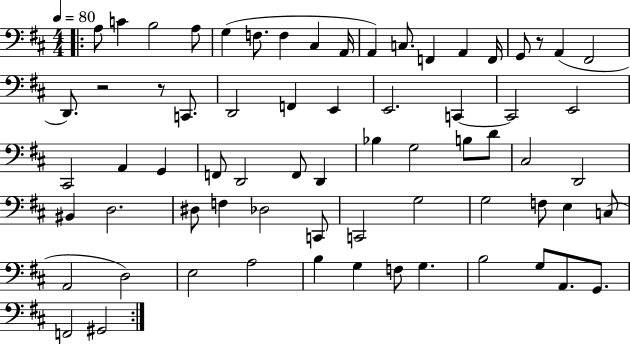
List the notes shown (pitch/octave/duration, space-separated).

A3/e C4/q B3/h A3/e G3/q F3/e. F3/q C#3/q A2/s A2/q C3/e. F2/q A2/q F2/s G2/e R/e A2/q F#2/h D2/e. R/h R/e C2/e. D2/h F2/q E2/q E2/h. C2/q C2/h E2/h C#2/h A2/q G2/q F2/e D2/h F2/e D2/q Bb3/q G3/h B3/e D4/e C#3/h D2/h B#2/q D3/h. D#3/e F3/q Db3/h C2/e C2/h G3/h G3/h F3/e E3/q C3/e A2/h D3/h E3/h A3/h B3/q G3/q F3/e G3/q. B3/h G3/e A2/e. G2/e. F2/h G#2/h